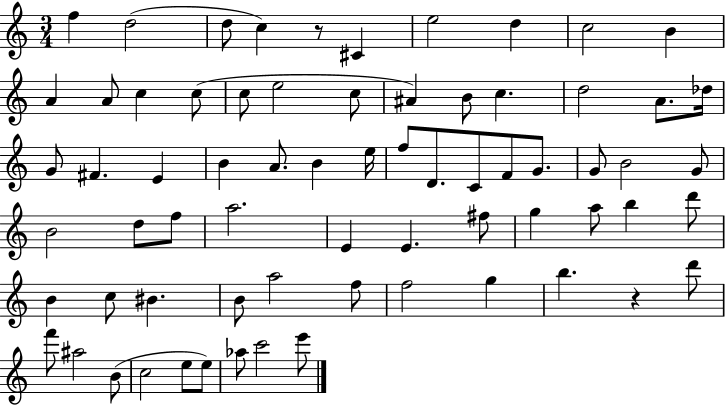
F5/q D5/h D5/e C5/q R/e C#4/q E5/h D5/q C5/h B4/q A4/q A4/e C5/q C5/e C5/e E5/h C5/e A#4/q B4/e C5/q. D5/h A4/e. Db5/s G4/e F#4/q. E4/q B4/q A4/e. B4/q E5/s F5/e D4/e. C4/e F4/e G4/e. G4/e B4/h G4/e B4/h D5/e F5/e A5/h. E4/q E4/q. F#5/e G5/q A5/e B5/q D6/e B4/q C5/e B#4/q. B4/e A5/h F5/e F5/h G5/q B5/q. R/q D6/e F6/e A#5/h B4/e C5/h E5/e E5/e Ab5/e C6/h E6/e